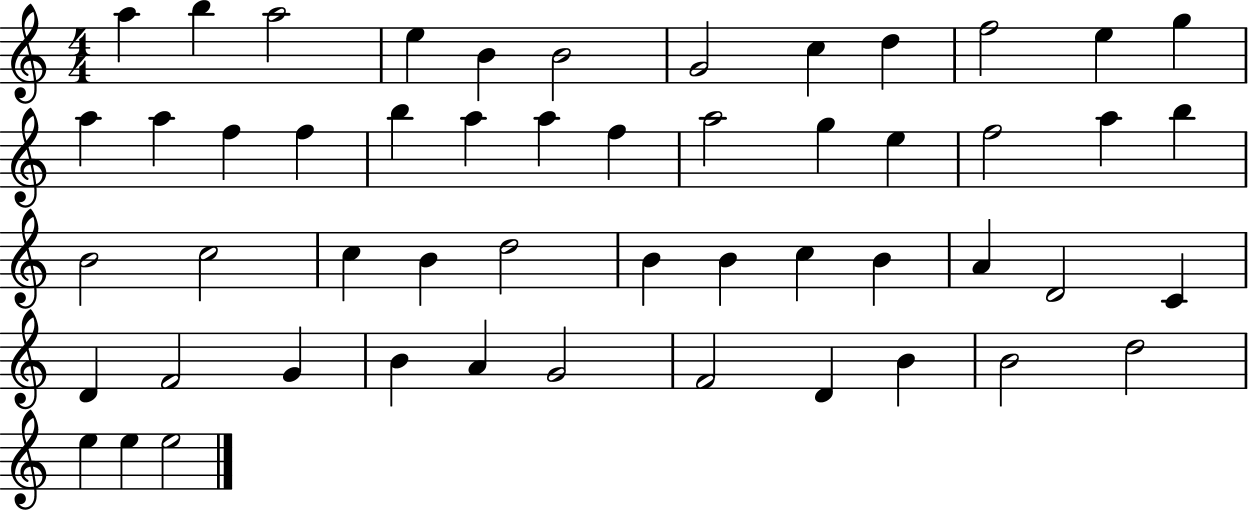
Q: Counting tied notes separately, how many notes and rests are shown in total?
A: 52